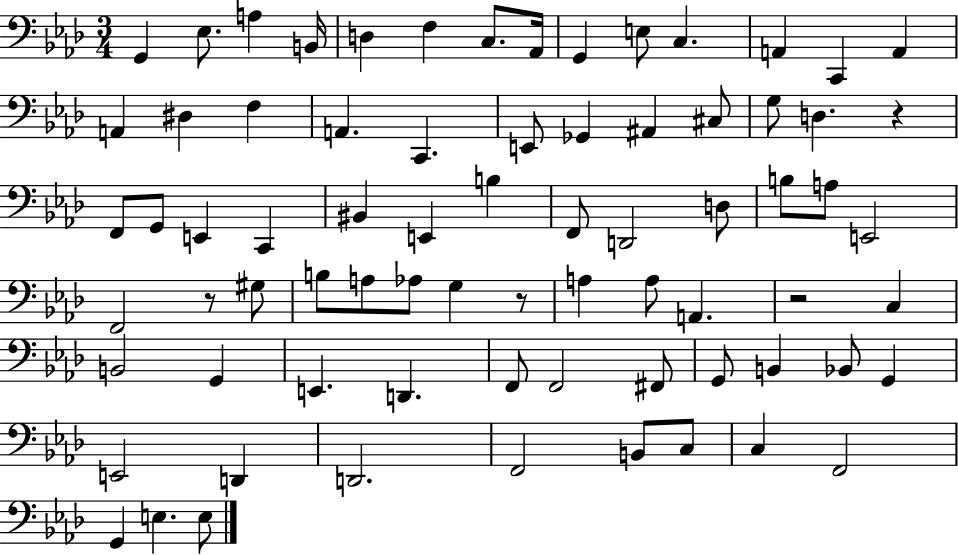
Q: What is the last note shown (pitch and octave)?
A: E3